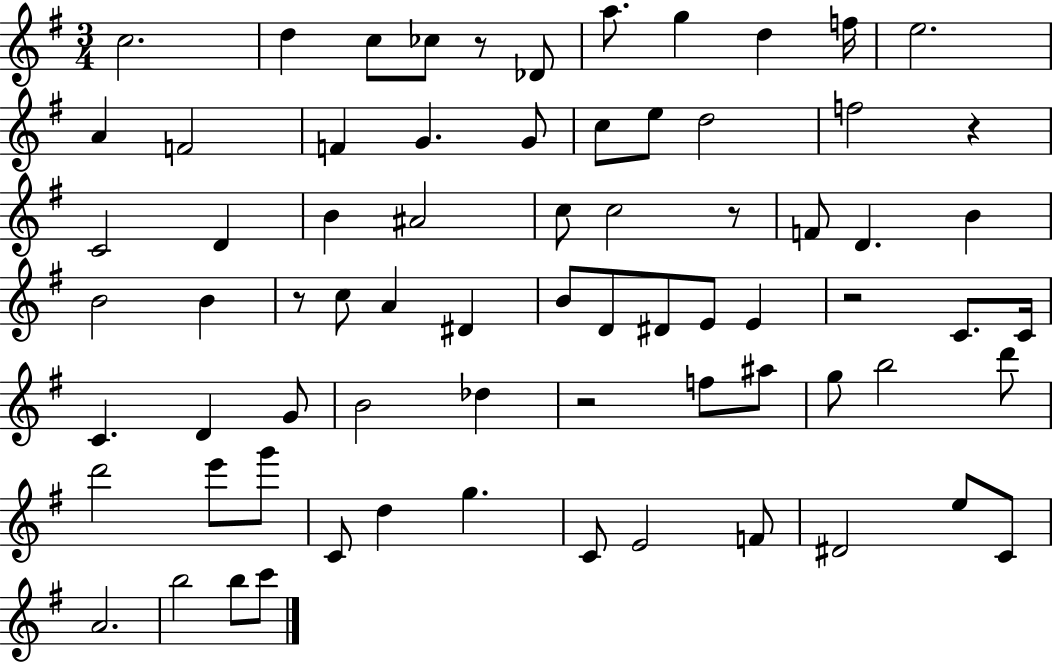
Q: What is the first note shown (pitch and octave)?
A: C5